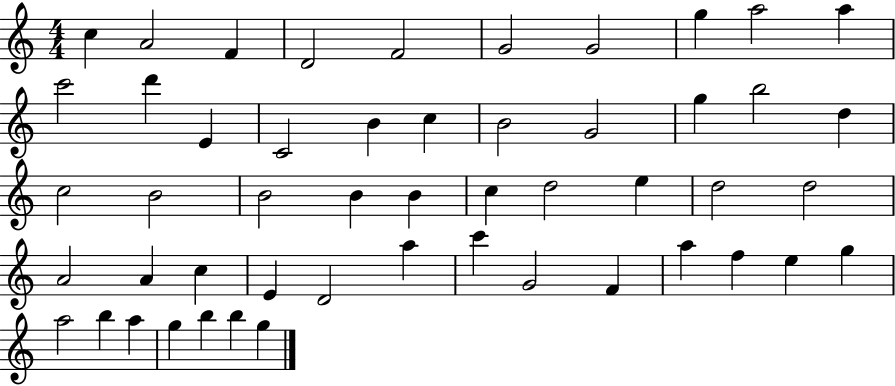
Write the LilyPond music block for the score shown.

{
  \clef treble
  \numericTimeSignature
  \time 4/4
  \key c \major
  c''4 a'2 f'4 | d'2 f'2 | g'2 g'2 | g''4 a''2 a''4 | \break c'''2 d'''4 e'4 | c'2 b'4 c''4 | b'2 g'2 | g''4 b''2 d''4 | \break c''2 b'2 | b'2 b'4 b'4 | c''4 d''2 e''4 | d''2 d''2 | \break a'2 a'4 c''4 | e'4 d'2 a''4 | c'''4 g'2 f'4 | a''4 f''4 e''4 g''4 | \break a''2 b''4 a''4 | g''4 b''4 b''4 g''4 | \bar "|."
}